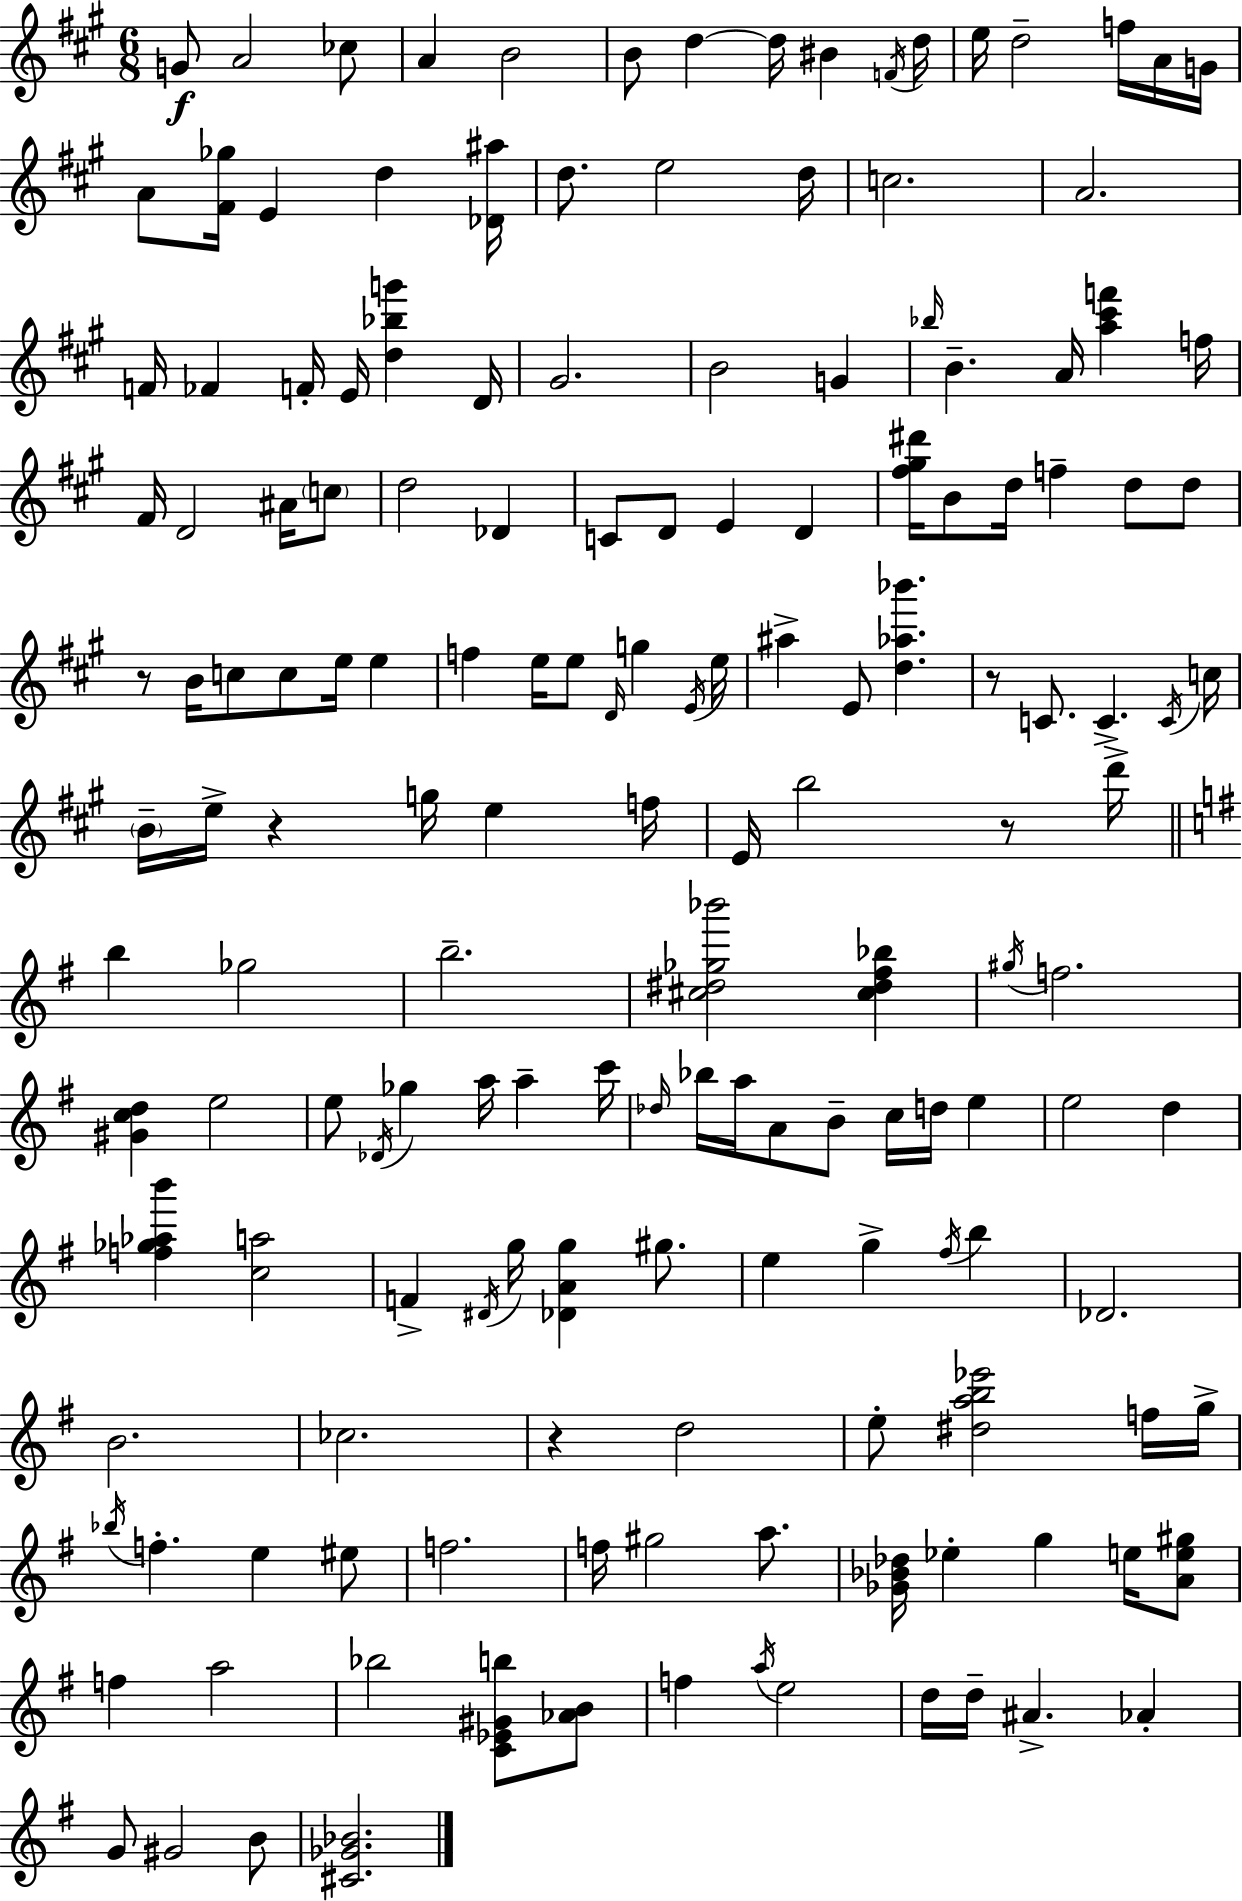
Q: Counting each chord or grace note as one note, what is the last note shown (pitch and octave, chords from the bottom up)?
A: [C#4,Gb4,Bb4]